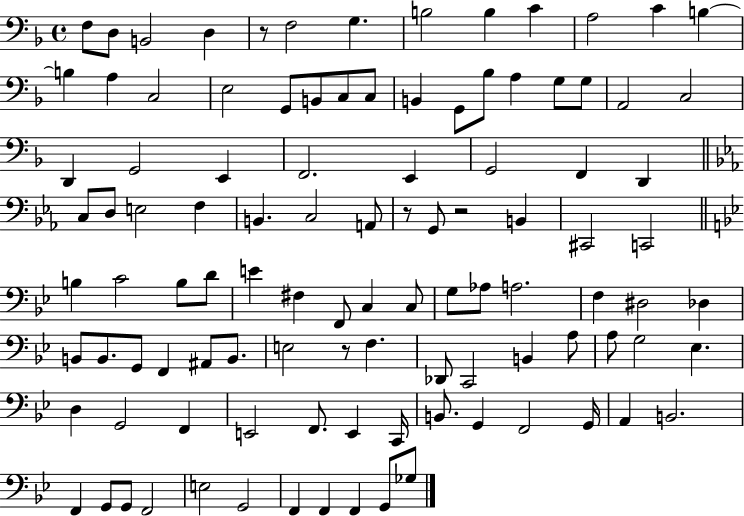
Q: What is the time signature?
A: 4/4